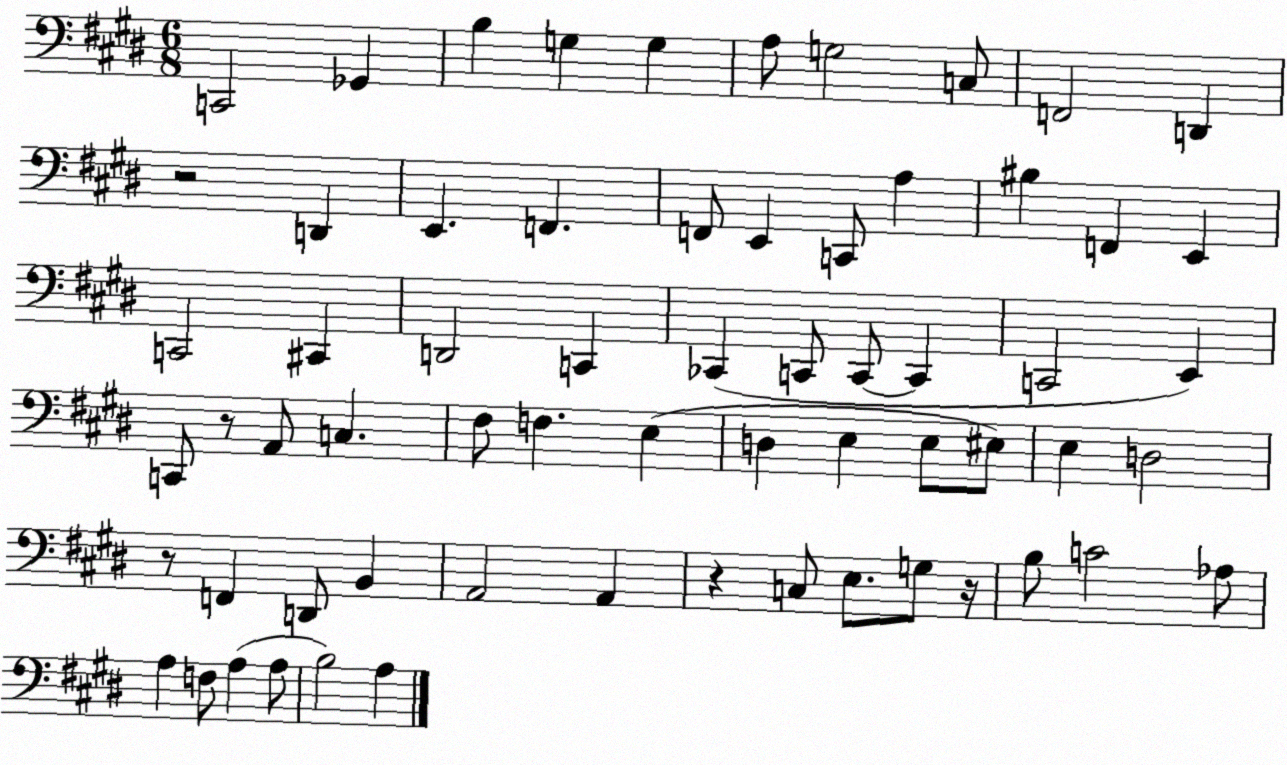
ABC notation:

X:1
T:
M:6/8
L:1/8
K:E clef=bass
=C,,4 _G,,2 | B,2 =G,2 =G,2 | A, =G,4 =C, | =F,,4 =D,,2 |
z4 =D,,2 | E,,3 =F,,3 | =F,, E,,2 =C,, A,2 | ^B,2 =F,,2 E,,2 |
=C,,4 ^C,,2 | =D,,4 =C,,2 | (_C,,2 =C,, =C,,- =C,,2 | =C,,4 E,,2) |
=C,, z A,, =C,3 | F, =F,3 (E,2 | =D,2 E,2 E, ^E,) | E,2 =D,4 |
z =F,,2 =D,, B,,2 | A,,4 A,,2 | z2 =C, E,3/2 =G, z/2 | B, =C4 _A, |
A,2 =F, (A,2 A, | B,4) A,2 |]